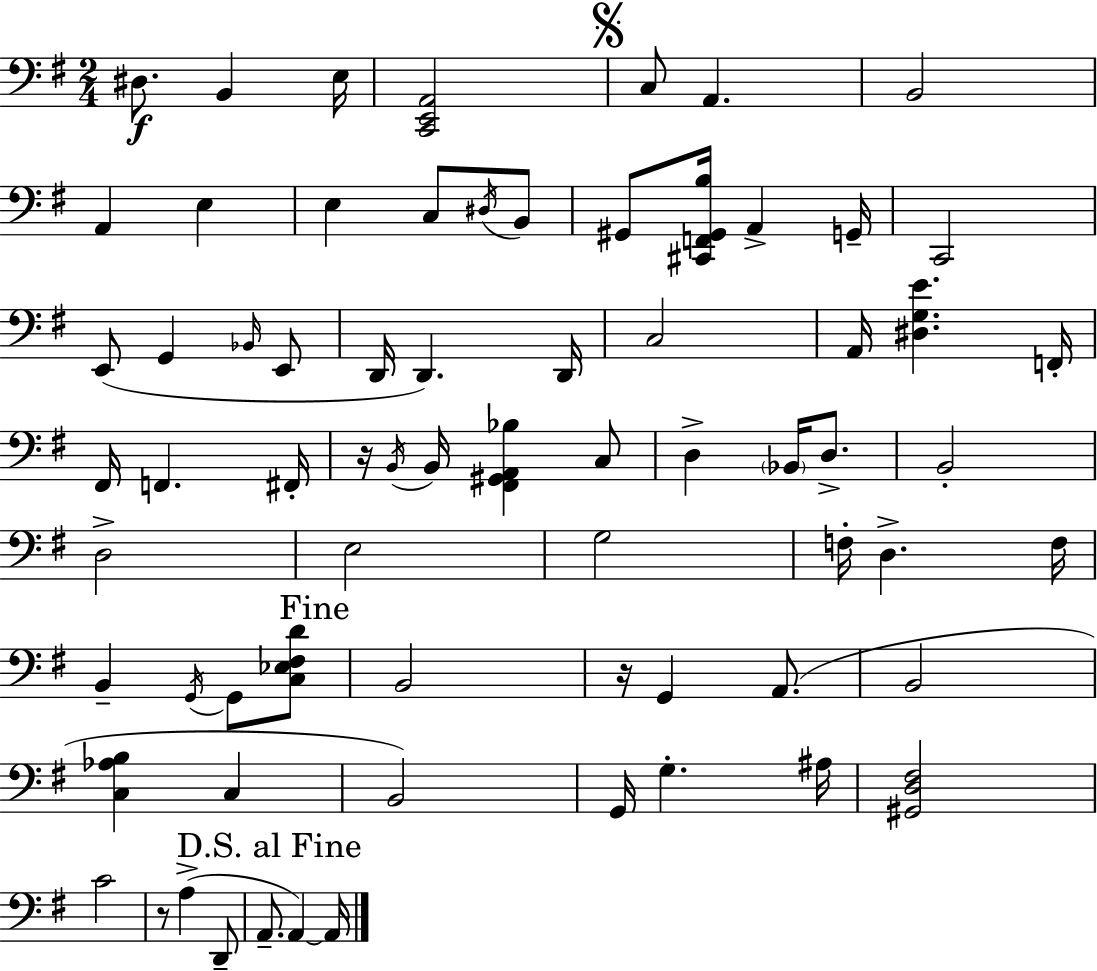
X:1
T:
M:2/4
L:1/8
K:G clef=bass
!f!^D,3/2 B,,2 E,/2 | [C,,E,,A,,]4 !segno!| C, A,,3 | B,,4 |
A,,2 E,2 | E,2 C, {/^D,/2} B,, | ^G,, [^C,,=F,,^G,,B,]/2 !accent!A,,2 !tenuto!=G,,/2 | C,,4 |
(E,, G,,2 {_B,,/2} E,, | D,,/2 D,,3) D,,/2 | C,4 | A,,/2 [^D,G,E]3 .=F,,/2 |
F,,/2 =F,,3 .^F,,/2 | z/2 {/B,,/2} B,,/2 [F,,^G,,A,,_B,]2 C, | !accent!D,2 _B,,/2 !accent!D,3/2 | .B,,4 |
!accent!D,4 | E,4 | G,4 | .=F,/2 !accent!D,3 =F,/2 |
!tenuto!B,,2 {/G,,/2} G,, [C,_E,F,D] "^Fine"| B,,4 | z/2 G,,2 (A,,3/2 | B,,4 |
[C,_A,B,]2 C,2 | B,,4) | G,,/2 .G,3 ^A,/2 | [^G,,D,F,]4 |
C4 | z (!accent!A,2 !tenuto!D,, | !tenuto!A,,3/2 A,,2-) A,,/2 "^D.S. al Fine"|]